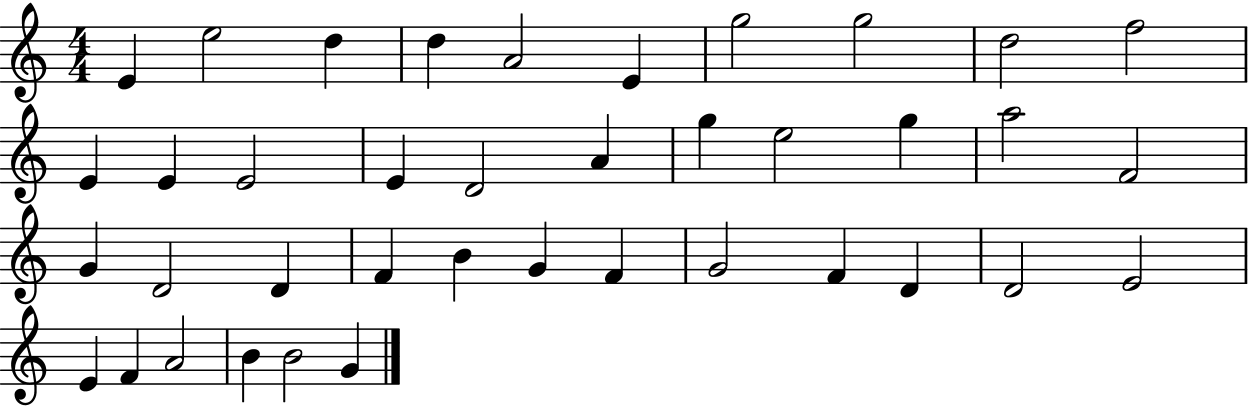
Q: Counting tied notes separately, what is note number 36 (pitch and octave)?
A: A4